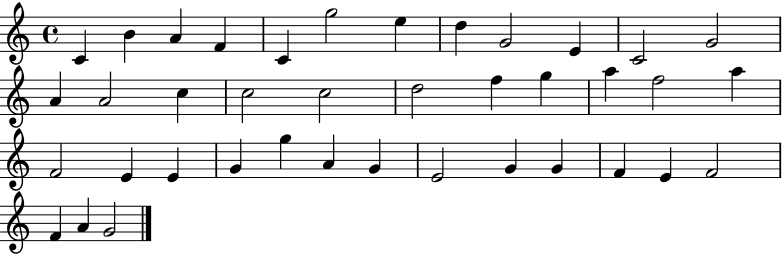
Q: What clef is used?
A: treble